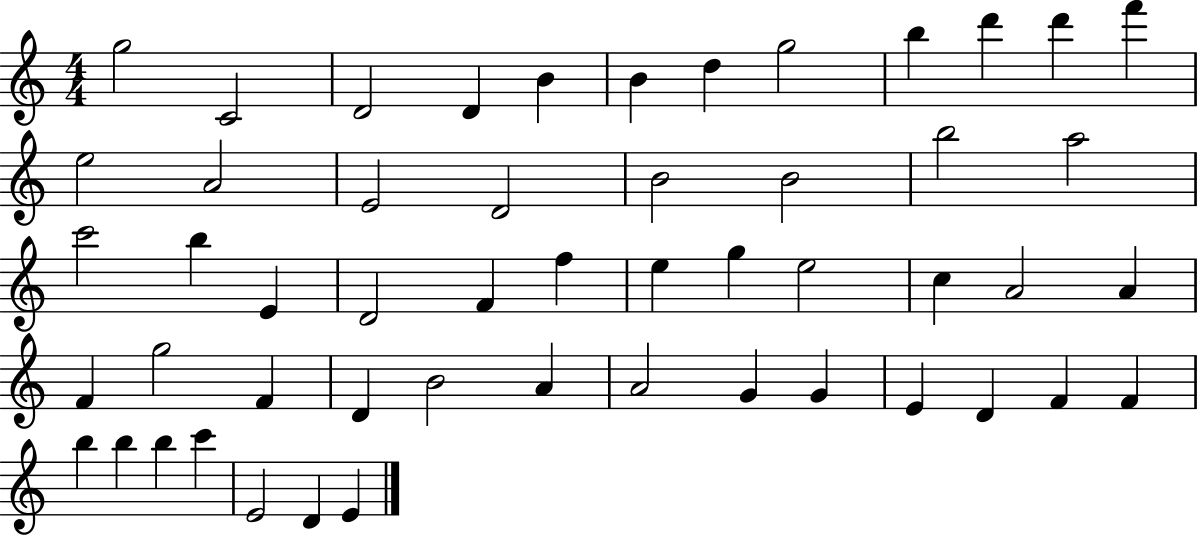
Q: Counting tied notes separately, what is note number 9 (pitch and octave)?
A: B5